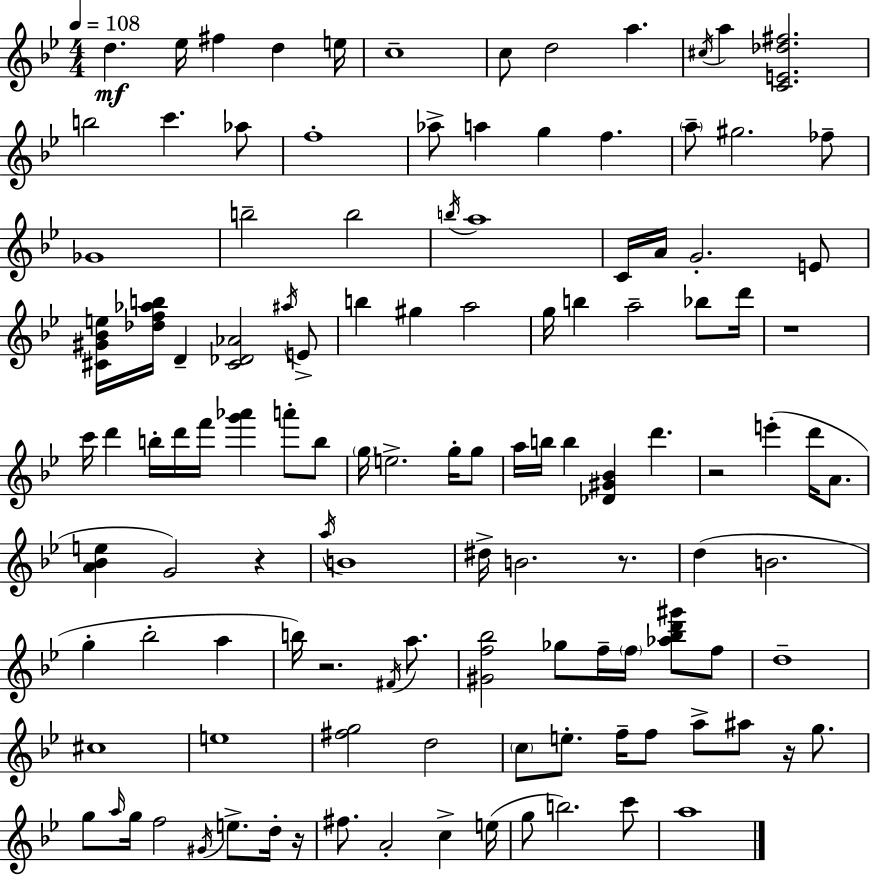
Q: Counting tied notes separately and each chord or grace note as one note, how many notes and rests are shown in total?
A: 120